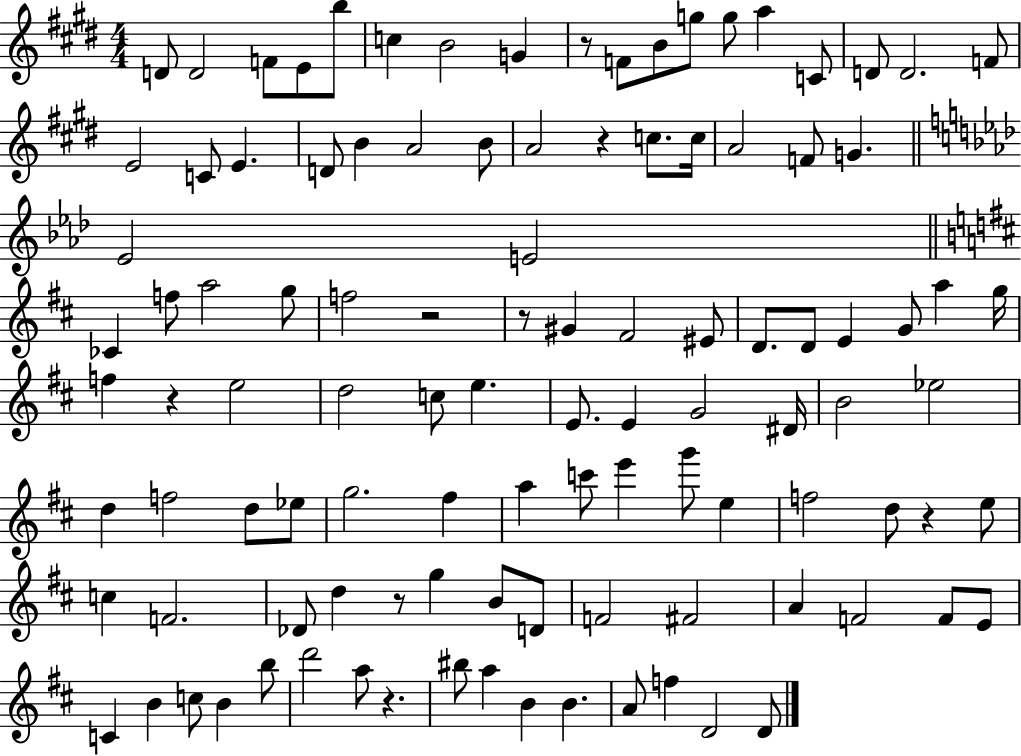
D4/e D4/h F4/e E4/e B5/e C5/q B4/h G4/q R/e F4/e B4/e G5/e G5/e A5/q C4/e D4/e D4/h. F4/e E4/h C4/e E4/q. D4/e B4/q A4/h B4/e A4/h R/q C5/e. C5/s A4/h F4/e G4/q. Eb4/h E4/h Cb4/q F5/e A5/h G5/e F5/h R/h R/e G#4/q F#4/h E#4/e D4/e. D4/e E4/q G4/e A5/q G5/s F5/q R/q E5/h D5/h C5/e E5/q. E4/e. E4/q G4/h D#4/s B4/h Eb5/h D5/q F5/h D5/e Eb5/e G5/h. F#5/q A5/q C6/e E6/q G6/e E5/q F5/h D5/e R/q E5/e C5/q F4/h. Db4/e D5/q R/e G5/q B4/e D4/e F4/h F#4/h A4/q F4/h F4/e E4/e C4/q B4/q C5/e B4/q B5/e D6/h A5/e R/q. B#5/e A5/q B4/q B4/q. A4/e F5/q D4/h D4/e